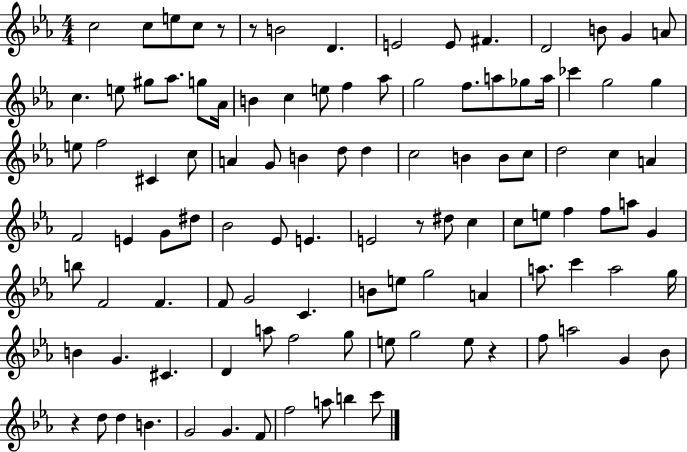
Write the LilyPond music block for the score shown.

{
  \clef treble
  \numericTimeSignature
  \time 4/4
  \key ees \major
  c''2 c''8 e''8 c''8 r8 | r8 b'2 d'4. | e'2 e'8 fis'4. | d'2 b'8 g'4 a'8 | \break c''4. e''8 gis''8 aes''8. g''8 aes'16 | b'4 c''4 e''8 f''4 aes''8 | g''2 f''8. a''8 ges''8 a''16 | ces'''4 g''2 g''4 | \break e''8 f''2 cis'4 c''8 | a'4 g'8 b'4 d''8 d''4 | c''2 b'4 b'8 c''8 | d''2 c''4 a'4 | \break f'2 e'4 g'8 dis''8 | bes'2 ees'8 e'4. | e'2 r8 dis''8 c''4 | c''8 e''8 f''4 f''8 a''8 g'4 | \break b''8 f'2 f'4. | f'8 g'2 c'4. | b'8 e''8 g''2 a'4 | a''8. c'''4 a''2 g''16 | \break b'4 g'4. cis'4. | d'4 a''8 f''2 g''8 | e''8 g''2 e''8 r4 | f''8 a''2 g'4 bes'8 | \break r4 d''8 d''4 b'4. | g'2 g'4. f'8 | f''2 a''8 b''4 c'''8 | \bar "|."
}